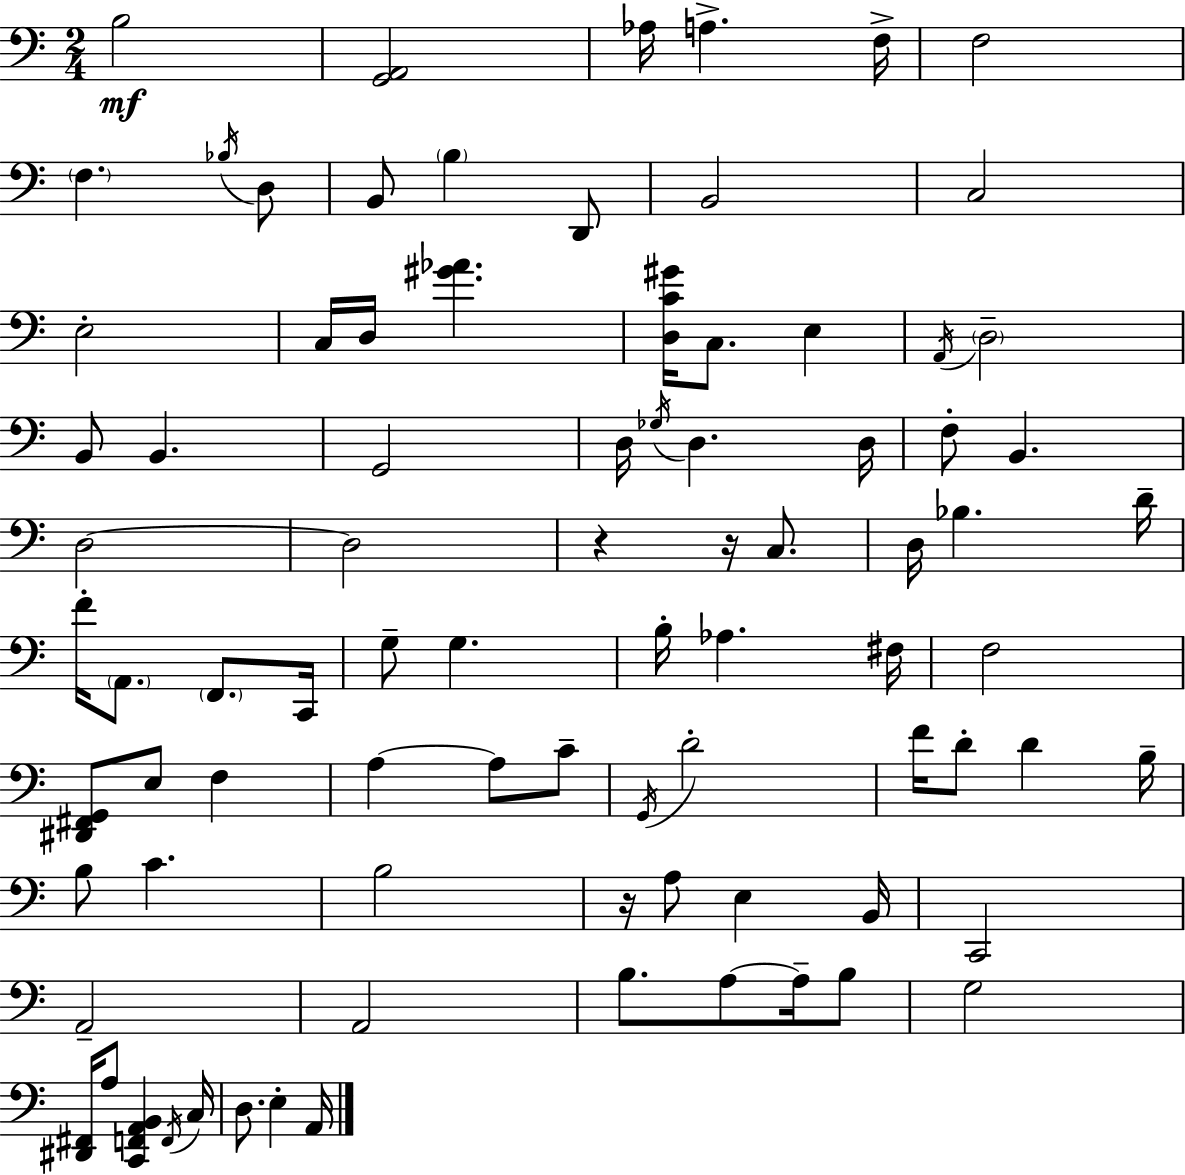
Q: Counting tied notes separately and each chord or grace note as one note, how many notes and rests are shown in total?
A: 85